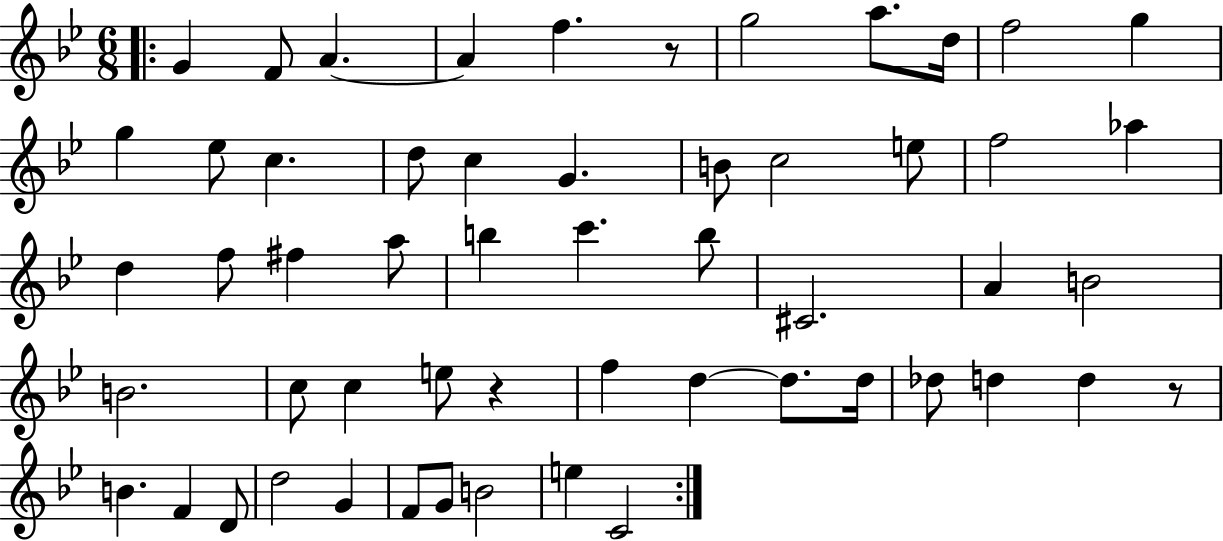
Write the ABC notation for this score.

X:1
T:
M:6/8
L:1/8
K:Bb
|: G2 F A3- | A2 f3 z | g4 a3/2 d/2 | f4 g2 |
g2 e c3 | d c2 G3 | =B c4 =e | f4 _a2 |
d2 f ^f2 a | =b2 c'3 =b | ^C6 | A2 =B4 |
=B6 | c c2 =e z2 | f2 d2- d3/2 d/2 | _d =d2 =d2 z |
=B3 F2 D | d4 G2 | F G =B4 | =e2 C4 :|